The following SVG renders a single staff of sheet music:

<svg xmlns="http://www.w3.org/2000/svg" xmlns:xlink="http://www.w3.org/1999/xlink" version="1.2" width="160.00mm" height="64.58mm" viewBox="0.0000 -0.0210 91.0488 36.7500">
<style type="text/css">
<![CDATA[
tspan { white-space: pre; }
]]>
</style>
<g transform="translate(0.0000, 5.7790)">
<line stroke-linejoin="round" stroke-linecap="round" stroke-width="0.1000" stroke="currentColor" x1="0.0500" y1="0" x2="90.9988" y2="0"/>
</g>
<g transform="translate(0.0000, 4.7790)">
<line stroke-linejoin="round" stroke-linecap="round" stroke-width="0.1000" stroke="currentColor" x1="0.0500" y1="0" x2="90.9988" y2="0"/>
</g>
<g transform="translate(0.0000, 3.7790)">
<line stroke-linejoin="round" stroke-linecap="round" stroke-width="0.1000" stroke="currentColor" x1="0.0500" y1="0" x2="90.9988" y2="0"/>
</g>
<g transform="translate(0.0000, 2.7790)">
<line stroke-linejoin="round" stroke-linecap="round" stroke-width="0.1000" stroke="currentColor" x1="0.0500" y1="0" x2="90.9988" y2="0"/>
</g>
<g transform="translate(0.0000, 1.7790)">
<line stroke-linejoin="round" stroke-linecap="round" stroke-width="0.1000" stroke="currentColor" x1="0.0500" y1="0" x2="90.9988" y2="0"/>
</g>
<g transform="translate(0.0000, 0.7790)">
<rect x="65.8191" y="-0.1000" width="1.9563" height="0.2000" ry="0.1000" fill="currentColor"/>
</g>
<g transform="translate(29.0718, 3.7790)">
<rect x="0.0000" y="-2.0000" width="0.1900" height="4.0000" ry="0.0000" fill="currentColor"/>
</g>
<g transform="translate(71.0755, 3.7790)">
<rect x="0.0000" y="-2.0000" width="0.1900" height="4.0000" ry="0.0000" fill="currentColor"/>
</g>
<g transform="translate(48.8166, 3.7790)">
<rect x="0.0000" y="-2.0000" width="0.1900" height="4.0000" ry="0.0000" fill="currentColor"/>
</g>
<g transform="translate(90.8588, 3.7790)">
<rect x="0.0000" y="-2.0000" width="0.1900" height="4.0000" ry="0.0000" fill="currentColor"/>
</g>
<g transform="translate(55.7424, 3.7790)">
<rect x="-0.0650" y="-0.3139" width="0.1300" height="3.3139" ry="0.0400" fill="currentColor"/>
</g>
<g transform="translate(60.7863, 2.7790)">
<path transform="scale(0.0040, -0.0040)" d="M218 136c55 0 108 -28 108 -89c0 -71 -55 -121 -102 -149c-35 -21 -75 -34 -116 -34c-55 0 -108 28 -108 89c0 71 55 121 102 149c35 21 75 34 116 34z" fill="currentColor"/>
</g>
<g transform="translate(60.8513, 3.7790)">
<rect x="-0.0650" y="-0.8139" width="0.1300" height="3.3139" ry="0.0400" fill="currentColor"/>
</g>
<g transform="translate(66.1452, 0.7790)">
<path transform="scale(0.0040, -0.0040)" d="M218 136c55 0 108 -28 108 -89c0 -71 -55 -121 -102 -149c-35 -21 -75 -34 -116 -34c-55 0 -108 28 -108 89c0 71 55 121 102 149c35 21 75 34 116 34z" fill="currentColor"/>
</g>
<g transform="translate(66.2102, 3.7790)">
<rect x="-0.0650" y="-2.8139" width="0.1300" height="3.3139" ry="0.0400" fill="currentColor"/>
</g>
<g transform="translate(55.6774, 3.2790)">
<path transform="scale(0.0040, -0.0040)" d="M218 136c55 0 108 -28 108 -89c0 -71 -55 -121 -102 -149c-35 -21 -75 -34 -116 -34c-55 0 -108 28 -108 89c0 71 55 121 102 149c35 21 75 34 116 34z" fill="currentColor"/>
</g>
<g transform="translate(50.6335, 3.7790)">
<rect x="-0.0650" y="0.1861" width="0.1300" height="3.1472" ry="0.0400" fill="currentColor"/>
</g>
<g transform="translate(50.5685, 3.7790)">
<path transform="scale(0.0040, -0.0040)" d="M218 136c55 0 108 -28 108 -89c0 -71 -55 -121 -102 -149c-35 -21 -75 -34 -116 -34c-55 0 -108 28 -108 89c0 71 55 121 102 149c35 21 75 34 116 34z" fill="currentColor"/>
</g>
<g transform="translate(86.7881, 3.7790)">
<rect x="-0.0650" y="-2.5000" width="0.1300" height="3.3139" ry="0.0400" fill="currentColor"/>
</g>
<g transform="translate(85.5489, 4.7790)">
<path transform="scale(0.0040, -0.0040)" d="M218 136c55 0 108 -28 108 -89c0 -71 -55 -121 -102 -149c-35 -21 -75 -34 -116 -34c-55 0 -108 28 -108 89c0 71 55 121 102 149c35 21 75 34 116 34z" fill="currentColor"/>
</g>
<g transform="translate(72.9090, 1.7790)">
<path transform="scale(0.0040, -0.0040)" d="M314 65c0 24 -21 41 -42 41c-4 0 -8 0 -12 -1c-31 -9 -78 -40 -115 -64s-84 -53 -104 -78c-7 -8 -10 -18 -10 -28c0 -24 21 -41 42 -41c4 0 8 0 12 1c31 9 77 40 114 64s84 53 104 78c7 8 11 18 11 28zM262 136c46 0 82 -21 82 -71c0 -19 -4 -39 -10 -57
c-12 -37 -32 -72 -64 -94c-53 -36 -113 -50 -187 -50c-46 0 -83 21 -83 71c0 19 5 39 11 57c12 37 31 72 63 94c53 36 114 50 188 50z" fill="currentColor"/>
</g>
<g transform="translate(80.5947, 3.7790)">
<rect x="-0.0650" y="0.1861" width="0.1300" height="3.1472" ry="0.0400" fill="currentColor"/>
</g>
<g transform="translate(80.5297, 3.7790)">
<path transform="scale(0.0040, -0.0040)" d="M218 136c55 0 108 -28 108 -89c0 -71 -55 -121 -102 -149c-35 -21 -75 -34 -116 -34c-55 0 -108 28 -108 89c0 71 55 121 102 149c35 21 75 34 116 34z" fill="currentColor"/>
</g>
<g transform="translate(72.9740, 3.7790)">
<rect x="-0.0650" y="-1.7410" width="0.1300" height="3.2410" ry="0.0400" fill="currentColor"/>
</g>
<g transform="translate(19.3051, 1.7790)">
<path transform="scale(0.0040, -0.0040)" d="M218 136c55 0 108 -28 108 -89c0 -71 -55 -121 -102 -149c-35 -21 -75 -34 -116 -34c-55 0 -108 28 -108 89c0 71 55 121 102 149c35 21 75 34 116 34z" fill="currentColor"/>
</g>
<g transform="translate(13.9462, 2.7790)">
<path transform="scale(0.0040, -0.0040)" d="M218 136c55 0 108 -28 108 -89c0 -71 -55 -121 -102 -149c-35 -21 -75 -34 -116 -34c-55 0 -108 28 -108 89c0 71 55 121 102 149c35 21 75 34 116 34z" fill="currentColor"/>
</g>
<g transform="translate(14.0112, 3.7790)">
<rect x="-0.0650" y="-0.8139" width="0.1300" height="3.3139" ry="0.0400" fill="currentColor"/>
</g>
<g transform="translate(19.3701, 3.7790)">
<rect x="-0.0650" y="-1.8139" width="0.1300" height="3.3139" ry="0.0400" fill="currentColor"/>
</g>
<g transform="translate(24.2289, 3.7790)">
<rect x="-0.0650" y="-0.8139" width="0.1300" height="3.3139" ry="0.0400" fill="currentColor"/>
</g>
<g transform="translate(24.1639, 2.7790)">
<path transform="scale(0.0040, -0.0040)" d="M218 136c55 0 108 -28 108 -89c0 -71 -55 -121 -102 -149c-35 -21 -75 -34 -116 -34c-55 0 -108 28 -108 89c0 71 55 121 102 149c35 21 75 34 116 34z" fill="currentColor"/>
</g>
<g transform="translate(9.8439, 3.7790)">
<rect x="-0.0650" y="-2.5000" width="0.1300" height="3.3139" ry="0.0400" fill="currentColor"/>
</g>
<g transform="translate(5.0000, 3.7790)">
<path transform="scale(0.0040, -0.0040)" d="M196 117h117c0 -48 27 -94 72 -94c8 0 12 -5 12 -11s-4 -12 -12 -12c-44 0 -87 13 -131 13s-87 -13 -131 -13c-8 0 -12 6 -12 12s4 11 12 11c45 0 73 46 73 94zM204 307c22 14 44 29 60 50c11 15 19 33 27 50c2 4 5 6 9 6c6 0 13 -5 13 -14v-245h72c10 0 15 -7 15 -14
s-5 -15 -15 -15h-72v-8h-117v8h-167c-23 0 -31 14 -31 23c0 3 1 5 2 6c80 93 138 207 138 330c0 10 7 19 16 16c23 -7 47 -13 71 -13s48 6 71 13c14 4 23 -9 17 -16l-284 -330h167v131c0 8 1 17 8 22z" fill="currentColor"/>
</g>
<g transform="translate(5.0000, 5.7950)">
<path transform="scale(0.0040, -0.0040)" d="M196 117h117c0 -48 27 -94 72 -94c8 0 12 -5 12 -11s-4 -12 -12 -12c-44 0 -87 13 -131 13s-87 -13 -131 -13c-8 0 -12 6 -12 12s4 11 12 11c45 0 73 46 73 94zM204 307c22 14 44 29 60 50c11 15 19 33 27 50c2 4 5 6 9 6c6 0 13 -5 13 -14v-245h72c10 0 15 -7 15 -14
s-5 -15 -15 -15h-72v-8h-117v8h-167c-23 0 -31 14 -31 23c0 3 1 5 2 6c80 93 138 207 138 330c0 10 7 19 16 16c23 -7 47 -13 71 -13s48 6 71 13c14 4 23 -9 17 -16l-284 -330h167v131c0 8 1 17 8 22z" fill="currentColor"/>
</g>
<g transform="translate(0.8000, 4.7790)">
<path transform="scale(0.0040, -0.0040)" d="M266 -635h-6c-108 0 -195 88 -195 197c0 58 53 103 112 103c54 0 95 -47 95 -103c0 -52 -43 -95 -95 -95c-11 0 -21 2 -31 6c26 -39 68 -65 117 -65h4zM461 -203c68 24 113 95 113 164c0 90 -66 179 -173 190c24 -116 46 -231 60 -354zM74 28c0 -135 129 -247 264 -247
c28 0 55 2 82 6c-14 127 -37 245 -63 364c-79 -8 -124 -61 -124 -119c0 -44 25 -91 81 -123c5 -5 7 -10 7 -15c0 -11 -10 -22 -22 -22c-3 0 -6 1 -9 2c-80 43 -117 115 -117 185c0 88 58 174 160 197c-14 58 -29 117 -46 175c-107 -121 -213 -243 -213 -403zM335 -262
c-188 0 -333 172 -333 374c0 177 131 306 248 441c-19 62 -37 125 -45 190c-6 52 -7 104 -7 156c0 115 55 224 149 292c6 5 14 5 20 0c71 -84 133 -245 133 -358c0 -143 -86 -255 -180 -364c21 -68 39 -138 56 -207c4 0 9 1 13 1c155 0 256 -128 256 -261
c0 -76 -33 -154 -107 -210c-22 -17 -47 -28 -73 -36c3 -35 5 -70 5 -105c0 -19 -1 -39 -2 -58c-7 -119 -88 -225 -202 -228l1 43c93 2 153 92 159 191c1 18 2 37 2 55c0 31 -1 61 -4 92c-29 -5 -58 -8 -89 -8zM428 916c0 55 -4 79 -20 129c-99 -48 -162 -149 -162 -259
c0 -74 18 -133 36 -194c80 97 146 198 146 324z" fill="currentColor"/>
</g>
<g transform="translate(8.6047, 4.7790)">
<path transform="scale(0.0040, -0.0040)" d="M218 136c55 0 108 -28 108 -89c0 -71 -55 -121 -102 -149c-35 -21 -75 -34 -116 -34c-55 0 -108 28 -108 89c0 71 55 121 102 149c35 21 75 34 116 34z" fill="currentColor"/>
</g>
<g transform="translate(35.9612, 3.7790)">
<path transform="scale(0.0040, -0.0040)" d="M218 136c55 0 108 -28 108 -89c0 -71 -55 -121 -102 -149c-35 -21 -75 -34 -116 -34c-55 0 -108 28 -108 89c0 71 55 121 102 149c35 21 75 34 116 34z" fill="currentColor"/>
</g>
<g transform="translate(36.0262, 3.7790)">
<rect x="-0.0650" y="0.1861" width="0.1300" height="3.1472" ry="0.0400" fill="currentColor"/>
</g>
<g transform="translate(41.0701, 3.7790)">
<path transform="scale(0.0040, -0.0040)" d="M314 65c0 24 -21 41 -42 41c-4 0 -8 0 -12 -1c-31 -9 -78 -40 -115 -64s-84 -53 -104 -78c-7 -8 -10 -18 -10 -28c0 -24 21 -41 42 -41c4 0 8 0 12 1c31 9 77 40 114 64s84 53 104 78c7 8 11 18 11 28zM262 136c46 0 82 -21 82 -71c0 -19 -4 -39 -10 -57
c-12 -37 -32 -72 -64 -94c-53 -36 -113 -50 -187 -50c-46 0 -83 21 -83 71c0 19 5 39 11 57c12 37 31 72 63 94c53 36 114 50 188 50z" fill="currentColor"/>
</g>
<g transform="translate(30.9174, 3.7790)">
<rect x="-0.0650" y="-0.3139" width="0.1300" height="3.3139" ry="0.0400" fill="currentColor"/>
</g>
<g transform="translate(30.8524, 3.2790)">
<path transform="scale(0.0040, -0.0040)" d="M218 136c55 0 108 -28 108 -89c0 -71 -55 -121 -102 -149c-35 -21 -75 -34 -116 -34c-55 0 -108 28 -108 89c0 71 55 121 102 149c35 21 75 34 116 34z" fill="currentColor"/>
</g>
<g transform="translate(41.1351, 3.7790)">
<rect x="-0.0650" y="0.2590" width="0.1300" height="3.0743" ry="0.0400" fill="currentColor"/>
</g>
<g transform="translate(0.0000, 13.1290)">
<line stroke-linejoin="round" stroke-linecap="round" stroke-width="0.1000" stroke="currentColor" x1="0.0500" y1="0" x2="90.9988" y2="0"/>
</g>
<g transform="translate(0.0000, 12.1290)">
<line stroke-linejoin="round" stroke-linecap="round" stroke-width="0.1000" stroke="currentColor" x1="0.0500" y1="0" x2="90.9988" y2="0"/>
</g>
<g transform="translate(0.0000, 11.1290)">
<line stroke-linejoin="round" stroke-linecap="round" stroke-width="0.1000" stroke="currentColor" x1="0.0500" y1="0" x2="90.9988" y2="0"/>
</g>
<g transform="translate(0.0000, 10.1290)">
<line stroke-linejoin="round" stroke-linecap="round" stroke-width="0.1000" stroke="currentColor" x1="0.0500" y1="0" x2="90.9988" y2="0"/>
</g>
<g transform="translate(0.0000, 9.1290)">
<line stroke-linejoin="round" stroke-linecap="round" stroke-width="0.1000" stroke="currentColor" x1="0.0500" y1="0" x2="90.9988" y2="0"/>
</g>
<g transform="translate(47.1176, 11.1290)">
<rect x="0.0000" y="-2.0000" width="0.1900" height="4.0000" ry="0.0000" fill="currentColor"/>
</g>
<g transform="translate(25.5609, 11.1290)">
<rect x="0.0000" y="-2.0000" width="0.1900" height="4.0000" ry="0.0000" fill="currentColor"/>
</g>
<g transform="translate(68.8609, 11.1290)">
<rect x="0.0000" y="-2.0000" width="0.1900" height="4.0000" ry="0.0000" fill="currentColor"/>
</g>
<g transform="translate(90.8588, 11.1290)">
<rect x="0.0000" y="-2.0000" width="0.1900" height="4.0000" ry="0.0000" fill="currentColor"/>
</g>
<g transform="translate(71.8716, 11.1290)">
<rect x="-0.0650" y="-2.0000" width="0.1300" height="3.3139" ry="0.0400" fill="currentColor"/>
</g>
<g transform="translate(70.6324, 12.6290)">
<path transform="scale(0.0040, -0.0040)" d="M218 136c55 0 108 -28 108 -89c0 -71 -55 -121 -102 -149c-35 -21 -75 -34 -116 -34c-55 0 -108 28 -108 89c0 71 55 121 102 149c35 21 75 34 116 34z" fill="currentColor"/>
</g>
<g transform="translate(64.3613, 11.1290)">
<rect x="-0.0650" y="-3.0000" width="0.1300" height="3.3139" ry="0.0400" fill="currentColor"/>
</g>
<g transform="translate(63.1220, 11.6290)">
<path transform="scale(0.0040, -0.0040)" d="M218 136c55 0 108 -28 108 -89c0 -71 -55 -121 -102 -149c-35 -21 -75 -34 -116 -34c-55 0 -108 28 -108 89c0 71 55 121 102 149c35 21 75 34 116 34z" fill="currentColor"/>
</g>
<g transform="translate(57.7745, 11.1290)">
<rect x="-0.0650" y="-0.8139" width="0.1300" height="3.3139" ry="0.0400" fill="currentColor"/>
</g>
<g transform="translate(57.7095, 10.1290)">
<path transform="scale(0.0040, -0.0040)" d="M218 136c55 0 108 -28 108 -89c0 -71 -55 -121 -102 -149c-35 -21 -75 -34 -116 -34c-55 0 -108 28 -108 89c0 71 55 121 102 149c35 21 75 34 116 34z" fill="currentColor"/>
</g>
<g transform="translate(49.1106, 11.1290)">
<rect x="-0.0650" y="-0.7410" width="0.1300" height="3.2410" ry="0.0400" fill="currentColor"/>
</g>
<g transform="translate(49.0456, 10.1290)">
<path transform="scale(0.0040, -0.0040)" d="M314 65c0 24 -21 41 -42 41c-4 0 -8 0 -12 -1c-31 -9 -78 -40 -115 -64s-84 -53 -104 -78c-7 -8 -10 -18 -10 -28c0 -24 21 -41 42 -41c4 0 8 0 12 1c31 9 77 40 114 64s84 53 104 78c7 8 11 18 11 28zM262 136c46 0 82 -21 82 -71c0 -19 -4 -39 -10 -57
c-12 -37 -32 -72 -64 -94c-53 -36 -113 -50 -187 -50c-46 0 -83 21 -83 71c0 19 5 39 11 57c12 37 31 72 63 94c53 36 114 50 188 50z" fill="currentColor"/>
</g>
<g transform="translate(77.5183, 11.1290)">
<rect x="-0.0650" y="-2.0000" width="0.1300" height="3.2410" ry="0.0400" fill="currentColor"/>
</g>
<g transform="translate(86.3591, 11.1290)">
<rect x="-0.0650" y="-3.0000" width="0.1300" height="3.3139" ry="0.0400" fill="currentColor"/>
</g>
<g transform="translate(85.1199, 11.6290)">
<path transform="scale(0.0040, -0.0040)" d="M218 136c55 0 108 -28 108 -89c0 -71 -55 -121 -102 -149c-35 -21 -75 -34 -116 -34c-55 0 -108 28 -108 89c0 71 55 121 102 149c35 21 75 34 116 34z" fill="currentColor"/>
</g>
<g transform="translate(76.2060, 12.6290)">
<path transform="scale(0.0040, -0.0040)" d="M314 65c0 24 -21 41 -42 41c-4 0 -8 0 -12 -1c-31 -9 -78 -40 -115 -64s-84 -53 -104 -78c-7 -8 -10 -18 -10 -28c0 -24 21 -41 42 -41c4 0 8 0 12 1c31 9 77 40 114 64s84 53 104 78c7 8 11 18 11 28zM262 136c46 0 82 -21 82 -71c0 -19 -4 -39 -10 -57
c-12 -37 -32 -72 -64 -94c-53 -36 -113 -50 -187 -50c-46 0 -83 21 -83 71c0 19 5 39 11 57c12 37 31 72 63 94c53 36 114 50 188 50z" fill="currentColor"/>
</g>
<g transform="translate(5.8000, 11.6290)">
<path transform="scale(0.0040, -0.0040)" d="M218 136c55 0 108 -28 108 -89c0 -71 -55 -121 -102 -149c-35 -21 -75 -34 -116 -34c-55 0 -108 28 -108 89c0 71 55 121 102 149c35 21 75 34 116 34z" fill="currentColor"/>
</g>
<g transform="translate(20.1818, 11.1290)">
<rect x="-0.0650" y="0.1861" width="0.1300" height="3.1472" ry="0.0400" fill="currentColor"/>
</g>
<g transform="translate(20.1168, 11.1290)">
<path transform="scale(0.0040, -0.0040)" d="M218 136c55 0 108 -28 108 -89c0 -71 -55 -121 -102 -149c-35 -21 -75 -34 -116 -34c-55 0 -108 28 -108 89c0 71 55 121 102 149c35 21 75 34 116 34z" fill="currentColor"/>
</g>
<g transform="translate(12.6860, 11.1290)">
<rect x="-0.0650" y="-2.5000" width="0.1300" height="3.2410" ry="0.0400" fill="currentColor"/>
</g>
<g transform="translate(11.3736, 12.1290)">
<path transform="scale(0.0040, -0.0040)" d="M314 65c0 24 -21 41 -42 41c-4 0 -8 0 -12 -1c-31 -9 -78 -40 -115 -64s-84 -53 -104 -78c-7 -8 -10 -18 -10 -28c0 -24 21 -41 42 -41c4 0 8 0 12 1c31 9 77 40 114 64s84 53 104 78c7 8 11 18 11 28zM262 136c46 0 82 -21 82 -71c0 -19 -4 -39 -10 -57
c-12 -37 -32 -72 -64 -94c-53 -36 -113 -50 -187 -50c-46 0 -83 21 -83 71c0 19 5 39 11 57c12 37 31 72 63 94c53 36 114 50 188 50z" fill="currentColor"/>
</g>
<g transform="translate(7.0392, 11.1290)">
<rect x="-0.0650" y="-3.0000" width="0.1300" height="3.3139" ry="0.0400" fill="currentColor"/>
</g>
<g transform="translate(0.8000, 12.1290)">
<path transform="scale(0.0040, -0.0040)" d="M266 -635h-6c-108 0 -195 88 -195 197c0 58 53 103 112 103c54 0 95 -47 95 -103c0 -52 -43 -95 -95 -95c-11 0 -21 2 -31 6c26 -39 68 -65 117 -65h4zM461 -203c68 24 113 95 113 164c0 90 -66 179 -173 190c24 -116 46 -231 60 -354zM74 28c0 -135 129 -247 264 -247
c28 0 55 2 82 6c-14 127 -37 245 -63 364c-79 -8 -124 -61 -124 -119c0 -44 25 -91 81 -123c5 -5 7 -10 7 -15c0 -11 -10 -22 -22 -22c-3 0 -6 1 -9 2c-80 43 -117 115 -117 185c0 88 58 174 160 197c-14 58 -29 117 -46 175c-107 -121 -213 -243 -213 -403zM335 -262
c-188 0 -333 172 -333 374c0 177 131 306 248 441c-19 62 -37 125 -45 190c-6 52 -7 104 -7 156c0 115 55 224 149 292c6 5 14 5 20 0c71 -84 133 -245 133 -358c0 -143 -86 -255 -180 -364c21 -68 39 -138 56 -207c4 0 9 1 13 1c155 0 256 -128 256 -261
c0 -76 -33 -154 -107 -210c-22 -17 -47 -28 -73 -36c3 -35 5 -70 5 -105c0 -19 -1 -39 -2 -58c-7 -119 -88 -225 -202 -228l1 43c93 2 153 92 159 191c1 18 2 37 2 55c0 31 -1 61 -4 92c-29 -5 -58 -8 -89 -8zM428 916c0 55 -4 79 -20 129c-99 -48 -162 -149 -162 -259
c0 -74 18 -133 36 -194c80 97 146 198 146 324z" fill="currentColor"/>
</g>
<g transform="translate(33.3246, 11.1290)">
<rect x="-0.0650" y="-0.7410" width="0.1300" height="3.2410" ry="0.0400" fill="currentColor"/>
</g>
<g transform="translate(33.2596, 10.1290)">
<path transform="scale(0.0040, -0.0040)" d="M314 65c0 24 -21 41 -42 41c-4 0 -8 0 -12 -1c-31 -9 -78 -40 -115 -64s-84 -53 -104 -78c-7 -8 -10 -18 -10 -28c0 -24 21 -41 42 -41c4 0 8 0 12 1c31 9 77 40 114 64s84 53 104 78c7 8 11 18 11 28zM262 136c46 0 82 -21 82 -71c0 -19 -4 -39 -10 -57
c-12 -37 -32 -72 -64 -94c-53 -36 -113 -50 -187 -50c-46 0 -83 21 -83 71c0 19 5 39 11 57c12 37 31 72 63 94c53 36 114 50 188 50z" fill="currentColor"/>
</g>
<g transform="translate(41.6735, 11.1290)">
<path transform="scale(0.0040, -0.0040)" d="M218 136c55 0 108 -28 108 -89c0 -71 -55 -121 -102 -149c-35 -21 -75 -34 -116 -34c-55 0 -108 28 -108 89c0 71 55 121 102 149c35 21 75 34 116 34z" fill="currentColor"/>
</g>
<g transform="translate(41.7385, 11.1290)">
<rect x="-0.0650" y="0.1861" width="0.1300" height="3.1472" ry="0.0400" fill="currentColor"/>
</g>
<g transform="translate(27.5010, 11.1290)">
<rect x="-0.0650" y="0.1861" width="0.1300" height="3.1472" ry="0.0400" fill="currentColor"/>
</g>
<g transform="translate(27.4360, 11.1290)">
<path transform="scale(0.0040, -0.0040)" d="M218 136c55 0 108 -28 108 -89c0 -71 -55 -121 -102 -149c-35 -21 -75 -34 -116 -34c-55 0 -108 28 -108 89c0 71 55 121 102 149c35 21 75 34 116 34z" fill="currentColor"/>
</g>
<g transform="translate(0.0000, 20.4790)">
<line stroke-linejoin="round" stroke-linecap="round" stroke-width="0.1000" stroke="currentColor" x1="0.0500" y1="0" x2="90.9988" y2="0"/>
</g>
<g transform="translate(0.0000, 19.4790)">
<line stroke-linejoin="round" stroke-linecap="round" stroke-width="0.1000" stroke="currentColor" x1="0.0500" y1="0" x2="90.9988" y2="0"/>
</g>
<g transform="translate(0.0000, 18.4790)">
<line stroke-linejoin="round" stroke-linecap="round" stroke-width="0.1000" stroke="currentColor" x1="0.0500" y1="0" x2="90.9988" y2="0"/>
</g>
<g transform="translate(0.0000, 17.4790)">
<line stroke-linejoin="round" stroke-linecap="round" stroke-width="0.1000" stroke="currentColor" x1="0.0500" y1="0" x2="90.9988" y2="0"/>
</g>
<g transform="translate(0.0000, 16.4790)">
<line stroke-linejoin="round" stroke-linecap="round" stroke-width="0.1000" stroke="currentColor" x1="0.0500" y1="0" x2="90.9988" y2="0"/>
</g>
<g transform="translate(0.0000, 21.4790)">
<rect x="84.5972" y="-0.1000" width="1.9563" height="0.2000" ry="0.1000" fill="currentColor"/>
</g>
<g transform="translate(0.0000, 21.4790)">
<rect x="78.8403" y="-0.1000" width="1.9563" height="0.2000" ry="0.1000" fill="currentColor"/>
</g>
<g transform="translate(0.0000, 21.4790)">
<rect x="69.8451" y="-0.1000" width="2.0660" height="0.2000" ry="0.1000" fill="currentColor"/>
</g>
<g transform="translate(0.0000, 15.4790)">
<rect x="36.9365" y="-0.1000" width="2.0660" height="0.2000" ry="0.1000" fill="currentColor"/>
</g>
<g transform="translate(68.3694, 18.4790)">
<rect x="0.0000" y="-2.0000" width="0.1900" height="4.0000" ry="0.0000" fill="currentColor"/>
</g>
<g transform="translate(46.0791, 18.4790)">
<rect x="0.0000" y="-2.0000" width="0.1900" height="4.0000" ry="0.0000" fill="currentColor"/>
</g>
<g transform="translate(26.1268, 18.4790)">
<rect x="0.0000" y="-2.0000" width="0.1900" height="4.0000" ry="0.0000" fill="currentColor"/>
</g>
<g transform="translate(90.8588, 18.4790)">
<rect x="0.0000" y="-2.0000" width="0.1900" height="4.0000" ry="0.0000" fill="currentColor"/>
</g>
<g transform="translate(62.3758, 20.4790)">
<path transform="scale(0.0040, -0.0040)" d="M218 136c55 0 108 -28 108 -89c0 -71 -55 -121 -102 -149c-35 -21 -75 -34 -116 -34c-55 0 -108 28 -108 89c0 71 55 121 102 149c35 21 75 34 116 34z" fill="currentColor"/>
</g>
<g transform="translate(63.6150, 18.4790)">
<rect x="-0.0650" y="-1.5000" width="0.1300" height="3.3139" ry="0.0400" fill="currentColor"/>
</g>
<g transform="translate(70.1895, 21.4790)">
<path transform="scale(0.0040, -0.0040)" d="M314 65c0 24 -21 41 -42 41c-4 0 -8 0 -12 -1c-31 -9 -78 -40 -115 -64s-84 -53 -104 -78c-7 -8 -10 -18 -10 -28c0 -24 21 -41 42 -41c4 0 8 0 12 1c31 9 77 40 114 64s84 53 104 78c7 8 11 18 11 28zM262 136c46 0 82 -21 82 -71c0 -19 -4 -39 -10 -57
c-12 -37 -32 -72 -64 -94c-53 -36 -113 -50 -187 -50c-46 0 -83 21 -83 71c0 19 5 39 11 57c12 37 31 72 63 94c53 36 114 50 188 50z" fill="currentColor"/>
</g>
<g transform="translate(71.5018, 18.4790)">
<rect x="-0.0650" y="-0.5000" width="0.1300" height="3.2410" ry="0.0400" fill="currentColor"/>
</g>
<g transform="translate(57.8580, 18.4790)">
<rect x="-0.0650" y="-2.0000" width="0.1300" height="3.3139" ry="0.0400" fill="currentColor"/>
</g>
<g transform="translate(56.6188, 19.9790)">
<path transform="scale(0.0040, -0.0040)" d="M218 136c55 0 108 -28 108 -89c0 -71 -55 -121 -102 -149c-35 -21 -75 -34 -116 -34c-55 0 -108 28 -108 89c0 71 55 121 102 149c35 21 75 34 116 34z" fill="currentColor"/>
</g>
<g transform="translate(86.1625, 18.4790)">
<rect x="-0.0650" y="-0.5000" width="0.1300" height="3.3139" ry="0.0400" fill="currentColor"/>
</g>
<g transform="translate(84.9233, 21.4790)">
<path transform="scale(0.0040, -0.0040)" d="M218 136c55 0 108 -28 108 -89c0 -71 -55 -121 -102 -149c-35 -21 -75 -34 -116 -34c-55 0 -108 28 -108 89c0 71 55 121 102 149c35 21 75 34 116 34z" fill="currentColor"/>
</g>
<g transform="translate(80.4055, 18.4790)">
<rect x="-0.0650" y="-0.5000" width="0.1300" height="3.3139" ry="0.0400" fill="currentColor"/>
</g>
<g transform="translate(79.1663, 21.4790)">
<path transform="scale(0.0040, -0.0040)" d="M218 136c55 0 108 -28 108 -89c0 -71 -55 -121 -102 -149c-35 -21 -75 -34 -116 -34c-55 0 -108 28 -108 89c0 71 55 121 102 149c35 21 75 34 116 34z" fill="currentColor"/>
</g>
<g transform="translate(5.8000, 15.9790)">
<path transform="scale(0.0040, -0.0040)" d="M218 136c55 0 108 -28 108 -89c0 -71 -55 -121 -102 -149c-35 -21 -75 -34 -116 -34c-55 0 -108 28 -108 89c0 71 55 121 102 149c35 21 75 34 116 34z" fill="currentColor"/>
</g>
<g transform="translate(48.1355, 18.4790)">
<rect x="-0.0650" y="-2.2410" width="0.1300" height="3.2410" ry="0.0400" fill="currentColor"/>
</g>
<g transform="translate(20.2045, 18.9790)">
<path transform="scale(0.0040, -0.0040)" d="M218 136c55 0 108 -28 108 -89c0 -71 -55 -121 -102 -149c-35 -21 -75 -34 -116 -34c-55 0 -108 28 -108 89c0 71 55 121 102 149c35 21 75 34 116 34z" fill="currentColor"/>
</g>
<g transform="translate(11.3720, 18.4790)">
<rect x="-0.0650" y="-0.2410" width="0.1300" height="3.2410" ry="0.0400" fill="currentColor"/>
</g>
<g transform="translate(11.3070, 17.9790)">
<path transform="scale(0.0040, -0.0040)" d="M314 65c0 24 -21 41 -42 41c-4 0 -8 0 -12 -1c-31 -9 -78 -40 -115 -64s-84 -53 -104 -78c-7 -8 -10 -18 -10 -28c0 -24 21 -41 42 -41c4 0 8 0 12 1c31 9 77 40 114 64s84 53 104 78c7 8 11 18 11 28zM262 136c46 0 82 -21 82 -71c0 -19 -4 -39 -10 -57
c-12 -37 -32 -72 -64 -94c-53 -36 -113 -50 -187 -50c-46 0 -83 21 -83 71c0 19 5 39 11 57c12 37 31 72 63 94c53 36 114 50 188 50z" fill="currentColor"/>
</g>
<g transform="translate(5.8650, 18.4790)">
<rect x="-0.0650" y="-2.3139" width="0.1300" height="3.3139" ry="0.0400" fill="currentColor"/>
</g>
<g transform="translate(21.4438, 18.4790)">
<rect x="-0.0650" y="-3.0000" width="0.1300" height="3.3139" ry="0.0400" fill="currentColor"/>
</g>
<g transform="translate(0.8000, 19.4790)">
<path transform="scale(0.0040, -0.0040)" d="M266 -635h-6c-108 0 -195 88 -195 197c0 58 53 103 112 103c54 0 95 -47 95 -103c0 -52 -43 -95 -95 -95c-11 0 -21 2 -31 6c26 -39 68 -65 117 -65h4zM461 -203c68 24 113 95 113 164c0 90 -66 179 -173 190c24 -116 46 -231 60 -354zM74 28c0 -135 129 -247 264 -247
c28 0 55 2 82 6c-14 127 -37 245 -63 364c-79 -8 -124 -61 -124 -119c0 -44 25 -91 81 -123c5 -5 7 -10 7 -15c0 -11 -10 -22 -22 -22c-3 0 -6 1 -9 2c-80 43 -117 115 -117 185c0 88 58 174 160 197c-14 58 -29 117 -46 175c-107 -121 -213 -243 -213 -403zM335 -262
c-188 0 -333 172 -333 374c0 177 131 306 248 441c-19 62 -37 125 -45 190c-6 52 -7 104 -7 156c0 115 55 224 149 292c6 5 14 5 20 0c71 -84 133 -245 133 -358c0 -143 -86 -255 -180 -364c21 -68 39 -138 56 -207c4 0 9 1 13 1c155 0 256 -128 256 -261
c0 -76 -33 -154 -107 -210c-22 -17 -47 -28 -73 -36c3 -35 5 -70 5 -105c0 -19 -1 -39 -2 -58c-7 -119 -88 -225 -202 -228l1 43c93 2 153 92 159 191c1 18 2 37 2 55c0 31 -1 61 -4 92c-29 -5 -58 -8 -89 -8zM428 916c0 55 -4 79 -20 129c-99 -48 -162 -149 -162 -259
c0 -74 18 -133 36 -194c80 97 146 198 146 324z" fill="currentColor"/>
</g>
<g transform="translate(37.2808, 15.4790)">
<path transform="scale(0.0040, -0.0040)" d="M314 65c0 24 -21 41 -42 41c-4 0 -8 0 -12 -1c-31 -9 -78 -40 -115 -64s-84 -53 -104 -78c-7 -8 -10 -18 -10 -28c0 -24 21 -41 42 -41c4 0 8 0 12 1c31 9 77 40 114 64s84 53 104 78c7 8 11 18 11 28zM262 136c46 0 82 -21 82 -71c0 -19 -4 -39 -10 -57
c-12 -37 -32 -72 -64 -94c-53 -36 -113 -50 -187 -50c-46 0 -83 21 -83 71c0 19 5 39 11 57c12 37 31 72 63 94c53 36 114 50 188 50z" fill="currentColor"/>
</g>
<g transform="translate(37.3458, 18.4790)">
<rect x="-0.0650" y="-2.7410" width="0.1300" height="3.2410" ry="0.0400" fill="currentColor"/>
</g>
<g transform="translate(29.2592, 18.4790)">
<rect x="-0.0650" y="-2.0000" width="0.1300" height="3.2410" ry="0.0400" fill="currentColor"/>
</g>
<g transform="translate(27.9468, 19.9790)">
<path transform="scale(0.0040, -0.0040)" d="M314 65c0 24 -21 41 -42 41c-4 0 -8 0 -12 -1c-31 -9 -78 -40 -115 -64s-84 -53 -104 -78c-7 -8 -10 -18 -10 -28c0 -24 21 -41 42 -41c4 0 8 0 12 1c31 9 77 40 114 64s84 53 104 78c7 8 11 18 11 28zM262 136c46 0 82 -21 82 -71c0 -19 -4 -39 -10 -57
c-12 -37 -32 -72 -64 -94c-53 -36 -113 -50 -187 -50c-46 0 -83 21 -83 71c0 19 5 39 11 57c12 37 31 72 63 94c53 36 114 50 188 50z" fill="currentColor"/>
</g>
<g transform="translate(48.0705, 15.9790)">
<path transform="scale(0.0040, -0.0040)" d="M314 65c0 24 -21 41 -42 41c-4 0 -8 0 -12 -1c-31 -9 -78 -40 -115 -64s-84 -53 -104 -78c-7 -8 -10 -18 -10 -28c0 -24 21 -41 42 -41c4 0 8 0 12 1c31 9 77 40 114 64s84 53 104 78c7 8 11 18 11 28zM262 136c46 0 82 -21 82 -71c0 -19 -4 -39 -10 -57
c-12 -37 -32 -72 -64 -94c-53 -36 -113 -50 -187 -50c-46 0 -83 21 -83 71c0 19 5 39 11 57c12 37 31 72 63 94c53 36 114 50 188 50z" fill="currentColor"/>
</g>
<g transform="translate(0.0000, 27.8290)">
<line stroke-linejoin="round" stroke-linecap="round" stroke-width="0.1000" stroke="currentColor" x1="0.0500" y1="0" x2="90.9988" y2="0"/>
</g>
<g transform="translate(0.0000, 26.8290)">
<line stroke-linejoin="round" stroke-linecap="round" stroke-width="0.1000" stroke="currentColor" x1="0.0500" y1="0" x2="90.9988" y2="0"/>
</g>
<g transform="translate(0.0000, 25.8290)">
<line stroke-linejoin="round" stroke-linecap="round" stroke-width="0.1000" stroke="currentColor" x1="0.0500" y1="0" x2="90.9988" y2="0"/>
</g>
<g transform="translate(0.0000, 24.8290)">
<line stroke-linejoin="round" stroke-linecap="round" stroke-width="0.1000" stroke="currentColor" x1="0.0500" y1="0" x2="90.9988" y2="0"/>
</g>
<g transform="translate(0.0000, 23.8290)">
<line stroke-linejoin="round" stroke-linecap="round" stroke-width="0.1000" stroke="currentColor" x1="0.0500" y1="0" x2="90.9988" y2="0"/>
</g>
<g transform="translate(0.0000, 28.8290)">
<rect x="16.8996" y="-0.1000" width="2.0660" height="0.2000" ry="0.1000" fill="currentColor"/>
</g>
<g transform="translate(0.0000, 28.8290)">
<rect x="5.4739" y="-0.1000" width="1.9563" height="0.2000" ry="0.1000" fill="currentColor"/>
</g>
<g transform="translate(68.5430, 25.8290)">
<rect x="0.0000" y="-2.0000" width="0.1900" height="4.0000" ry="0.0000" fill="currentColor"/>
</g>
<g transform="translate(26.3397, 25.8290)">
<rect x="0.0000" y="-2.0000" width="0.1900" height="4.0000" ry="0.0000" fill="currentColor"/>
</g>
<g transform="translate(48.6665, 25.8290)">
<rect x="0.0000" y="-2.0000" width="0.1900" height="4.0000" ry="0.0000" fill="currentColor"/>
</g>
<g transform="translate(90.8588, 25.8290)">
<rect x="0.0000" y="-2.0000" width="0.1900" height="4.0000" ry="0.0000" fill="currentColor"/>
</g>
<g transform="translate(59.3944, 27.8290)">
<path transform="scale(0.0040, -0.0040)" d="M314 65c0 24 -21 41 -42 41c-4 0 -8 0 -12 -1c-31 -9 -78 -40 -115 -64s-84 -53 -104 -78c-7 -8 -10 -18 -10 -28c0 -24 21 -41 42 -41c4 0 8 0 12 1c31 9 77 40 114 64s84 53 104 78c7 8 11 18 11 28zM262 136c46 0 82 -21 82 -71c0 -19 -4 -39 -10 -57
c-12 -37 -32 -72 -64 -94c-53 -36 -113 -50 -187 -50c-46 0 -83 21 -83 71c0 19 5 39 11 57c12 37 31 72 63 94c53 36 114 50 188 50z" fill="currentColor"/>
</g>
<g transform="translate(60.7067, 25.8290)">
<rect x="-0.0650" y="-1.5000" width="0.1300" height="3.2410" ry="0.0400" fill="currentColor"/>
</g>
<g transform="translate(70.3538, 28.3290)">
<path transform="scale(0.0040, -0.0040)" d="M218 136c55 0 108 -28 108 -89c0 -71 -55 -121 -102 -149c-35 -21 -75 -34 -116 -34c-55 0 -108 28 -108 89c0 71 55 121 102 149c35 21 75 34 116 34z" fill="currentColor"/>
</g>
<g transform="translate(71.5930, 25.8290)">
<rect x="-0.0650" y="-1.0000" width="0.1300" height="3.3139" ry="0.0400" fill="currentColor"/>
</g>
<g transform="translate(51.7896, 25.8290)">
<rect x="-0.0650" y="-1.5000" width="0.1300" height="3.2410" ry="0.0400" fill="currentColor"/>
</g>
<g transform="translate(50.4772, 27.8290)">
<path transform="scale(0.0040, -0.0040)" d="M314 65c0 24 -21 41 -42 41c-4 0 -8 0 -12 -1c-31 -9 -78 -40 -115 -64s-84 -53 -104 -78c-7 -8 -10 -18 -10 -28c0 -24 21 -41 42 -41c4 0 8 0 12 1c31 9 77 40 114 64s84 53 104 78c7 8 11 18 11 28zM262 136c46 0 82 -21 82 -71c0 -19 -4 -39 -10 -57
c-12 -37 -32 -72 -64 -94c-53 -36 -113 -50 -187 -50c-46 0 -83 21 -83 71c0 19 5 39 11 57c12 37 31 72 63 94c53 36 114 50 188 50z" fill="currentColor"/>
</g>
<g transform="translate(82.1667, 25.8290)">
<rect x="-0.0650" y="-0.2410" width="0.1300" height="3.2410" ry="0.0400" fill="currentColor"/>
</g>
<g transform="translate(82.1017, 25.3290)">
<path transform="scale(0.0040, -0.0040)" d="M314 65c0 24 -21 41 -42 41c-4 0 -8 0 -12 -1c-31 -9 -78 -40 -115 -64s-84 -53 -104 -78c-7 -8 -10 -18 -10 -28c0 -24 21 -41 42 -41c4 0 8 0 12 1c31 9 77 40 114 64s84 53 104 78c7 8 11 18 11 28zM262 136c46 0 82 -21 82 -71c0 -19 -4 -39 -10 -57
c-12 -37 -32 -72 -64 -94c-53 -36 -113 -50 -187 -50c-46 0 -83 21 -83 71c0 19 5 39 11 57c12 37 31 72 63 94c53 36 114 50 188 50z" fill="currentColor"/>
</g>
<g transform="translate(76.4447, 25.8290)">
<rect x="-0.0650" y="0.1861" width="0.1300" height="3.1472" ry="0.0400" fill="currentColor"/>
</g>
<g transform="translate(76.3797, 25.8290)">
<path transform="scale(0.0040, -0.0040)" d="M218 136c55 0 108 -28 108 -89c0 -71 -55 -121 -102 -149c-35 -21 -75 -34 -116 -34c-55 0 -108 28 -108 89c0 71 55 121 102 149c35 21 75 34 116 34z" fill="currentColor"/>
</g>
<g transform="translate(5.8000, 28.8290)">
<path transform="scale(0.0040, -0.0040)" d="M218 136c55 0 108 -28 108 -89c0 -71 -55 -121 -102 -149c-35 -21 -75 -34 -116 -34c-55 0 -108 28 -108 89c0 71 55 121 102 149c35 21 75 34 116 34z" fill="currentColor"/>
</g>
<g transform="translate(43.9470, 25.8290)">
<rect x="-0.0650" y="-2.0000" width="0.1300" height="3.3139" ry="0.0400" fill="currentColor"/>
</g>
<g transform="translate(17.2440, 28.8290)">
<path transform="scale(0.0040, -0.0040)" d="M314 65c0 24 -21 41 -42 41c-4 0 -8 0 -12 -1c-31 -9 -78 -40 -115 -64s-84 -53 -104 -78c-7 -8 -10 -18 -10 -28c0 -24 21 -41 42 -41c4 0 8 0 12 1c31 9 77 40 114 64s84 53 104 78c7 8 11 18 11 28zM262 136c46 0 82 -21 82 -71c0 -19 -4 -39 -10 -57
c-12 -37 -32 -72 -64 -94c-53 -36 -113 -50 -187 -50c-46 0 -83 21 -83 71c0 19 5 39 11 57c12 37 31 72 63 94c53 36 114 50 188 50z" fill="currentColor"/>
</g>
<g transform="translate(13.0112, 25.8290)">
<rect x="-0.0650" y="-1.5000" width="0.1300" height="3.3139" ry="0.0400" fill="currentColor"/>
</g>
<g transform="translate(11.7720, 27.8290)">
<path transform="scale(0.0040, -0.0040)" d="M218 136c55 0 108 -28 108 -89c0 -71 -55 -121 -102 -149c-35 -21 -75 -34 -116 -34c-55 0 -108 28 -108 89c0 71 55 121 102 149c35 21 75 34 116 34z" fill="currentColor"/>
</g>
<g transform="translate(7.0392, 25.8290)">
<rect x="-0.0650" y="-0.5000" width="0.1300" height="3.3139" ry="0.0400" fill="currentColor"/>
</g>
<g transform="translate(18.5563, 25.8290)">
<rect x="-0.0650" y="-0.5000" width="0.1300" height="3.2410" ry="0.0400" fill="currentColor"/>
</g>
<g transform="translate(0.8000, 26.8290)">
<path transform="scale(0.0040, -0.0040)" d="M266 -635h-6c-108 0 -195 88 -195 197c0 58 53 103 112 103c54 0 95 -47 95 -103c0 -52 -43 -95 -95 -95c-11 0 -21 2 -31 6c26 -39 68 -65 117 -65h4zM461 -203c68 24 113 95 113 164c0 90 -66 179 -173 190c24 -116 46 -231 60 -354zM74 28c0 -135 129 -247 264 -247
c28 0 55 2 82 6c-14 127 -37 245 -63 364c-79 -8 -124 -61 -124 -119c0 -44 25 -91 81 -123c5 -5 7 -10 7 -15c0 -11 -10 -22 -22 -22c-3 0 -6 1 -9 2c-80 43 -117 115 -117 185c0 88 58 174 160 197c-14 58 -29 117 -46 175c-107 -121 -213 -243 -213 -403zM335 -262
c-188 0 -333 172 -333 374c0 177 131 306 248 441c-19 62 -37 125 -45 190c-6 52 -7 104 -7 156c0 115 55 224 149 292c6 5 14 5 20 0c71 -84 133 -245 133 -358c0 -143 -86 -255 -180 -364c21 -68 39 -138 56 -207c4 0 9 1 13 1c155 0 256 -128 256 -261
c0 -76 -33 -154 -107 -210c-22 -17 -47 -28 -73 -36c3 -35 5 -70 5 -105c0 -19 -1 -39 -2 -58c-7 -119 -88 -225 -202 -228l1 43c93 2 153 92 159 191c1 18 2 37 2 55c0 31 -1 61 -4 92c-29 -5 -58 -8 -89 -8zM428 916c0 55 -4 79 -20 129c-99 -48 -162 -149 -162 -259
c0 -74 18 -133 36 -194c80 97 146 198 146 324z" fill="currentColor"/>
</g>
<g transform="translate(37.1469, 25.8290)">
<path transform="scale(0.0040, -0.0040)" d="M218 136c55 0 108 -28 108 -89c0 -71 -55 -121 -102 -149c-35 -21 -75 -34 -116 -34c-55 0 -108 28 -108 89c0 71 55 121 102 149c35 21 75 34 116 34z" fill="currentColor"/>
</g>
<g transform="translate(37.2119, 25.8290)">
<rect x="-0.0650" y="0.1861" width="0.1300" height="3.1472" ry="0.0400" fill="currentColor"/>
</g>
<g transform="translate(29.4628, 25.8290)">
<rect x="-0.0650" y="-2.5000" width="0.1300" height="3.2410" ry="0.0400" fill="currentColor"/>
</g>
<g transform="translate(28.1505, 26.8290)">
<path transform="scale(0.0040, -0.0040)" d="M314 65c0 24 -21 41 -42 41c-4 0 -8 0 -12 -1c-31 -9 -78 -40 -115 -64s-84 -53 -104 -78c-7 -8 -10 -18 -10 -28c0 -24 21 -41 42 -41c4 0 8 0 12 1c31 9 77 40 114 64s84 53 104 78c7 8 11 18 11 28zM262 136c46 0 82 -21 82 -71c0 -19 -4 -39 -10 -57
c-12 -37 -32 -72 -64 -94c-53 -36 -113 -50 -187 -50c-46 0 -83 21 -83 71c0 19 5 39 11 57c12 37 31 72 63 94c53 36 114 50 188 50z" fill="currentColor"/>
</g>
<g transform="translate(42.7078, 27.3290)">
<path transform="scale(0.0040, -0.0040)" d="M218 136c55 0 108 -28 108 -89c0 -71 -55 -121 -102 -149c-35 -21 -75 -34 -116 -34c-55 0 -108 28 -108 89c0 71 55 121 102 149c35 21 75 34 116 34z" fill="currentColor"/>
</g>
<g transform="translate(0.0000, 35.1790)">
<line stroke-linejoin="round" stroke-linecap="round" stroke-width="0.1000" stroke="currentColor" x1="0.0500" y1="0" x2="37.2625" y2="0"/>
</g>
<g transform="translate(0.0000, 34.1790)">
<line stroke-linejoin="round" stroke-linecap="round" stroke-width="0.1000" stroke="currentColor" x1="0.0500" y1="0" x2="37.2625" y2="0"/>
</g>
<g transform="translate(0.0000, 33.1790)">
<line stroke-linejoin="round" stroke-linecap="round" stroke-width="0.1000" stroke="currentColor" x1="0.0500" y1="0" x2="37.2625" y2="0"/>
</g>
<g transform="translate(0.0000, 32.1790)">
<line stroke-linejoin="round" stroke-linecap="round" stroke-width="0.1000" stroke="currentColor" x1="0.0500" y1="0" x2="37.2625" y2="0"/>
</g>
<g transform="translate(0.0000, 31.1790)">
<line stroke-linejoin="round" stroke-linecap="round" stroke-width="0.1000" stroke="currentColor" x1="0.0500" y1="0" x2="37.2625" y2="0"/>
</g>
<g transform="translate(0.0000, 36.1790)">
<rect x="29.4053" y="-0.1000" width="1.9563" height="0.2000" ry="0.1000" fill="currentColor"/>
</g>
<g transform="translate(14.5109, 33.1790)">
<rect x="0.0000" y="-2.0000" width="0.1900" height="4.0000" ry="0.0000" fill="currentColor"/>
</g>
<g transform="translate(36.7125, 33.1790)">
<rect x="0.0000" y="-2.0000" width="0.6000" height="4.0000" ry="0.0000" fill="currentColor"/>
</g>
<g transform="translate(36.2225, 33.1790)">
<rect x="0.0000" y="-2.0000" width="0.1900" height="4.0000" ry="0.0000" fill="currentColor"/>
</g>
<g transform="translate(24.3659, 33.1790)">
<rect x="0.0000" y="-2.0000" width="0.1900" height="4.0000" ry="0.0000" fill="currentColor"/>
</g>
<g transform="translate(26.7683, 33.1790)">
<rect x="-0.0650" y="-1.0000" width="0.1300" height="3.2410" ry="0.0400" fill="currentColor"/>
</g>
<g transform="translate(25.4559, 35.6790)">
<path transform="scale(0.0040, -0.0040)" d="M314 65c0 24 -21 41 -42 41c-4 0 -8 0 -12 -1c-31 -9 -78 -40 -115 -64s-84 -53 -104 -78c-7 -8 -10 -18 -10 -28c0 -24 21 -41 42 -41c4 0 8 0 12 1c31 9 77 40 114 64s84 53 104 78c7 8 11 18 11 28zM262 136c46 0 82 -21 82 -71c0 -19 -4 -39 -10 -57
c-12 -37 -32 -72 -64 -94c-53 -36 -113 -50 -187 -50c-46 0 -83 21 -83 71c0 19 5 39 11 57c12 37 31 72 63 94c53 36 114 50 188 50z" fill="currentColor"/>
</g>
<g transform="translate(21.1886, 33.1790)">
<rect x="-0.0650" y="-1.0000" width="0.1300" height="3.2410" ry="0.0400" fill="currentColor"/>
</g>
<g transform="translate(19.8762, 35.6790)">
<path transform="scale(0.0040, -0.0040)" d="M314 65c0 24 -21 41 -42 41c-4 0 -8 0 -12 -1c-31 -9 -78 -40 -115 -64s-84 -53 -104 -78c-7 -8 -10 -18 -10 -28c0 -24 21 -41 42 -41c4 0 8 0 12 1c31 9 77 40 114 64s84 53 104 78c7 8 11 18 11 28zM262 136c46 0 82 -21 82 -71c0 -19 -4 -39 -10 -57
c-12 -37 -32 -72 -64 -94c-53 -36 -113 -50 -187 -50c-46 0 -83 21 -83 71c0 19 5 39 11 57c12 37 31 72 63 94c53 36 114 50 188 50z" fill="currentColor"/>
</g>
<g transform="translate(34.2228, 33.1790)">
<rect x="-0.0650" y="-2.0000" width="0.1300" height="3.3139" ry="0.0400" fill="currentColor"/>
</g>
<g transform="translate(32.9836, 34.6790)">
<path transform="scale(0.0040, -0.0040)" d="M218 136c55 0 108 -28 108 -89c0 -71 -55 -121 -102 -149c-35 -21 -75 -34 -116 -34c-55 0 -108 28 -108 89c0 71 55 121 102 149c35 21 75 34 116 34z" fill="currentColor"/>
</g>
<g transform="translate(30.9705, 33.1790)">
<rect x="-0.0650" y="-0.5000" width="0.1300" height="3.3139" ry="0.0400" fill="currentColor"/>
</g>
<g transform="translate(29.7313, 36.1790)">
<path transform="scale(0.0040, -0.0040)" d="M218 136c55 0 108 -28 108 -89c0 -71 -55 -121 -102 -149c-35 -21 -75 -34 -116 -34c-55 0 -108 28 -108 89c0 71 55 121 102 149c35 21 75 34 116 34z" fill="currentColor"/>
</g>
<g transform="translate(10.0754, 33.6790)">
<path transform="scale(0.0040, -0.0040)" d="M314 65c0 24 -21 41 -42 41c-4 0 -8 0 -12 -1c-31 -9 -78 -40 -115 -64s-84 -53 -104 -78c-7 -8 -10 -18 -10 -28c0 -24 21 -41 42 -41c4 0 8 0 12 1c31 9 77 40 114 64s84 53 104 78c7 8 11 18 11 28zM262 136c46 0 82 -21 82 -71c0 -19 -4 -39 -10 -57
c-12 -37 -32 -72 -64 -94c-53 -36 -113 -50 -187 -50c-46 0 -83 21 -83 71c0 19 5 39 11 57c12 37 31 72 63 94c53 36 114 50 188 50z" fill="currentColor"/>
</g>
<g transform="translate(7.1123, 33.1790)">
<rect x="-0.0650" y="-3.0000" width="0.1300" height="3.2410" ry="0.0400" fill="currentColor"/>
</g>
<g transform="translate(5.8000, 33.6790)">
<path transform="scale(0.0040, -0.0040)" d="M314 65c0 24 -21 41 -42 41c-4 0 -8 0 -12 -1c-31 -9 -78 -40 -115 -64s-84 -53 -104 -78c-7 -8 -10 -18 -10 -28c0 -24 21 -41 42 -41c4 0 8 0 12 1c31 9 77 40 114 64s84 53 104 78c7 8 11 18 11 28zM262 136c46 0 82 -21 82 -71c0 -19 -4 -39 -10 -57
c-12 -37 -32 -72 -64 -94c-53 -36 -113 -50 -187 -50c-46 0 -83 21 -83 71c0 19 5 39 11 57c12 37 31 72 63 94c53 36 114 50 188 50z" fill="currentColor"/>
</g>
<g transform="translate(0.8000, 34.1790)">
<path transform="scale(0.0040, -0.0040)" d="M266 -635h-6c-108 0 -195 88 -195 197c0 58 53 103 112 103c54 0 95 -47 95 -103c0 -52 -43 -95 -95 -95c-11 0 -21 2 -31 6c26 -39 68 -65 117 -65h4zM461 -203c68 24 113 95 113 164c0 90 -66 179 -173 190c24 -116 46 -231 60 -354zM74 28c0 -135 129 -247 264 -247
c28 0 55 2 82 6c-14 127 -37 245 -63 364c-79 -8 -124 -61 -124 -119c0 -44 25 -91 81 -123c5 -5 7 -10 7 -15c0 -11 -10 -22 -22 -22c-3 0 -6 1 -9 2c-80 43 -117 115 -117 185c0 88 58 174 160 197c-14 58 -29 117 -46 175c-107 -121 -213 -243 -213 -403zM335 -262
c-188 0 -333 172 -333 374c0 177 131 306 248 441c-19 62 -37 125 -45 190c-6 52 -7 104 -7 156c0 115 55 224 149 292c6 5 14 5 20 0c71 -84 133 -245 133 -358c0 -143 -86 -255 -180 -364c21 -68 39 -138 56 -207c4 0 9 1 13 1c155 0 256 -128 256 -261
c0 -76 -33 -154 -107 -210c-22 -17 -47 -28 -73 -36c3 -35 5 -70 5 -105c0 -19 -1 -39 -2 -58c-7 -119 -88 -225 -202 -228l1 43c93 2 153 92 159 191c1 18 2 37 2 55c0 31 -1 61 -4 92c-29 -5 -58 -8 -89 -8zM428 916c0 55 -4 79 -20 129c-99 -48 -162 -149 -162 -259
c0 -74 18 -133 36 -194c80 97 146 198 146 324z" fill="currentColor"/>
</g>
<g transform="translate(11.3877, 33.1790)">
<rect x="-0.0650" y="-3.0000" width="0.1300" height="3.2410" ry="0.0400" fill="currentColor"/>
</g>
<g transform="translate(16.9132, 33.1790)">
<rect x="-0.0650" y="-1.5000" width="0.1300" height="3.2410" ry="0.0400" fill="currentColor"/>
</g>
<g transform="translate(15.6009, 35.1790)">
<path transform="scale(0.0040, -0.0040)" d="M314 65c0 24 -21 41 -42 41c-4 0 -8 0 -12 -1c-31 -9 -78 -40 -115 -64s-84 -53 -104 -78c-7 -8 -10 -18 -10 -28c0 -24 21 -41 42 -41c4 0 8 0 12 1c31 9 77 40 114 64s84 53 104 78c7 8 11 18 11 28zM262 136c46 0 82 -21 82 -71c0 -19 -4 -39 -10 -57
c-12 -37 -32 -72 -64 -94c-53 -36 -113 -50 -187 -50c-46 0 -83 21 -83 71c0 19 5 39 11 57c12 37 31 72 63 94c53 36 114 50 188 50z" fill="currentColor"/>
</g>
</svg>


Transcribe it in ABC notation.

X:1
T:
M:4/4
L:1/8
K:C
G2 d2 f2 d2 | c2 B2 B4 | B2 c2 d2 a2 | f4 B2 G2 |
A2 G4 B2 | B2 d4 B2 | d4 d2 A2 | F2 F4 A2 |
g2 c4 A2 | F4 a4 | g4 F2 E2 | C4 C2 C2 |
C2 E2 C4 | G4 B2 F2 | E4 E4 | D2 B2 c4 |
A4 A4 | E4 D4 | D4 C2 F2 |]